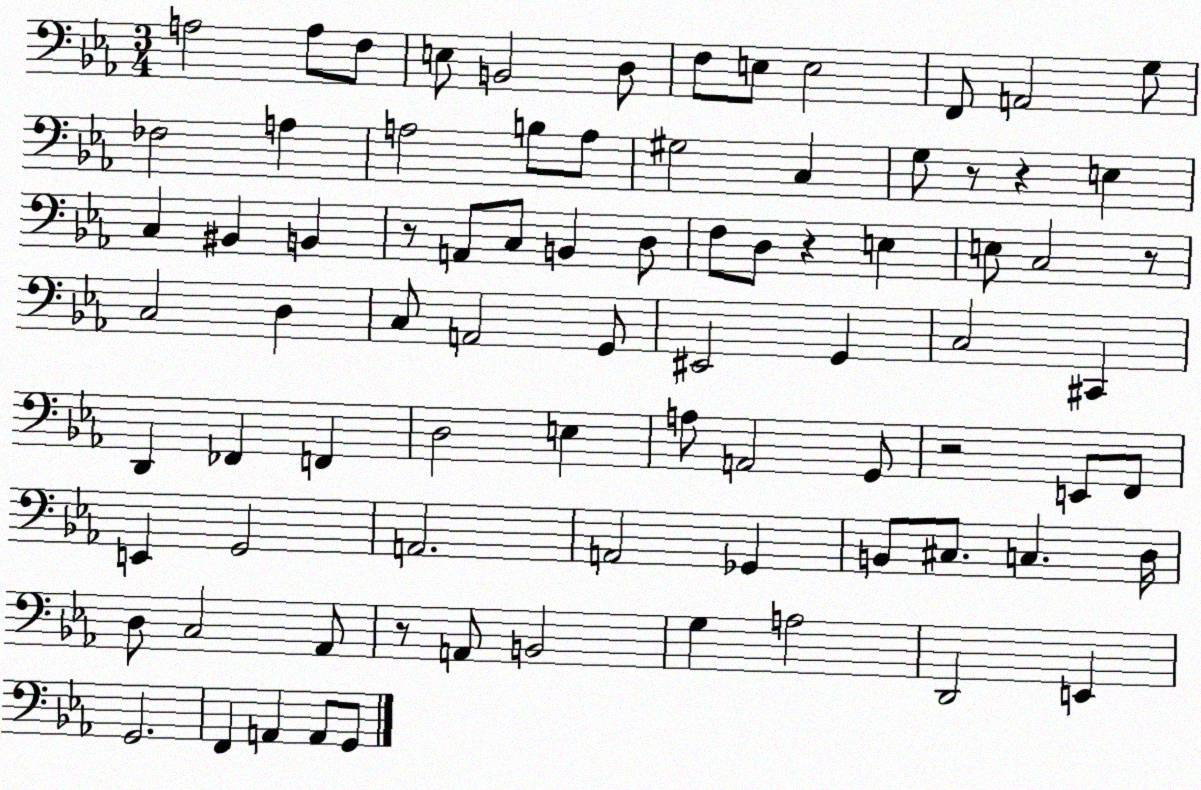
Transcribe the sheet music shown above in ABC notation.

X:1
T:
M:3/4
L:1/8
K:Eb clef=bass
=A,4 =A, F, | =E, =B,,4 D, | F, =E, =E,4 | F,, =A,,4 G, |
_F,4 =A,2 | =A,4 =B, =A, | ^G,4 C,2 | G, z z2 =E,2 |
C,2 ^B,,2 =B,,2 | z =A,, C, =B,,2 D, | F, D, z2 =E,2 | =E, C,4 z |
C,4 D,2 | C, =A,,4 G,, | ^E,,4 G,,2 | C,4 ^C,,2 |
D,,2 _F,,2 =F,,2 | D,4 =E,2 | =A, =A,,4 G,, | z4 =E,, F,, |
=E,,2 G,,4 | =A,,6 | =A,,4 _G,,2 | =B,, ^C,3/2 =C,3 D,/2 |
D, C,4 A,, | z =A,, =B,,4 | G,2 =A,4 | D,,4 =E,,2 |
G,,6 | F,,2 =A,,2 =A,, G,, |]